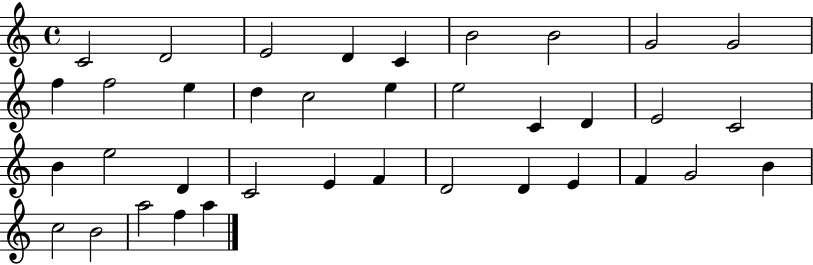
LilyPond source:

{
  \clef treble
  \time 4/4
  \defaultTimeSignature
  \key c \major
  c'2 d'2 | e'2 d'4 c'4 | b'2 b'2 | g'2 g'2 | \break f''4 f''2 e''4 | d''4 c''2 e''4 | e''2 c'4 d'4 | e'2 c'2 | \break b'4 e''2 d'4 | c'2 e'4 f'4 | d'2 d'4 e'4 | f'4 g'2 b'4 | \break c''2 b'2 | a''2 f''4 a''4 | \bar "|."
}